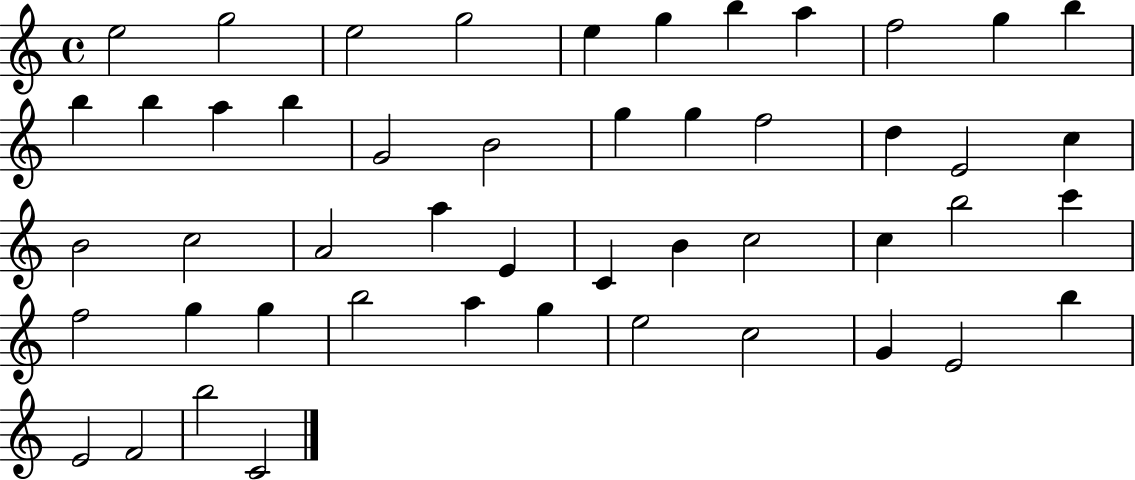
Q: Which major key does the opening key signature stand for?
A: C major